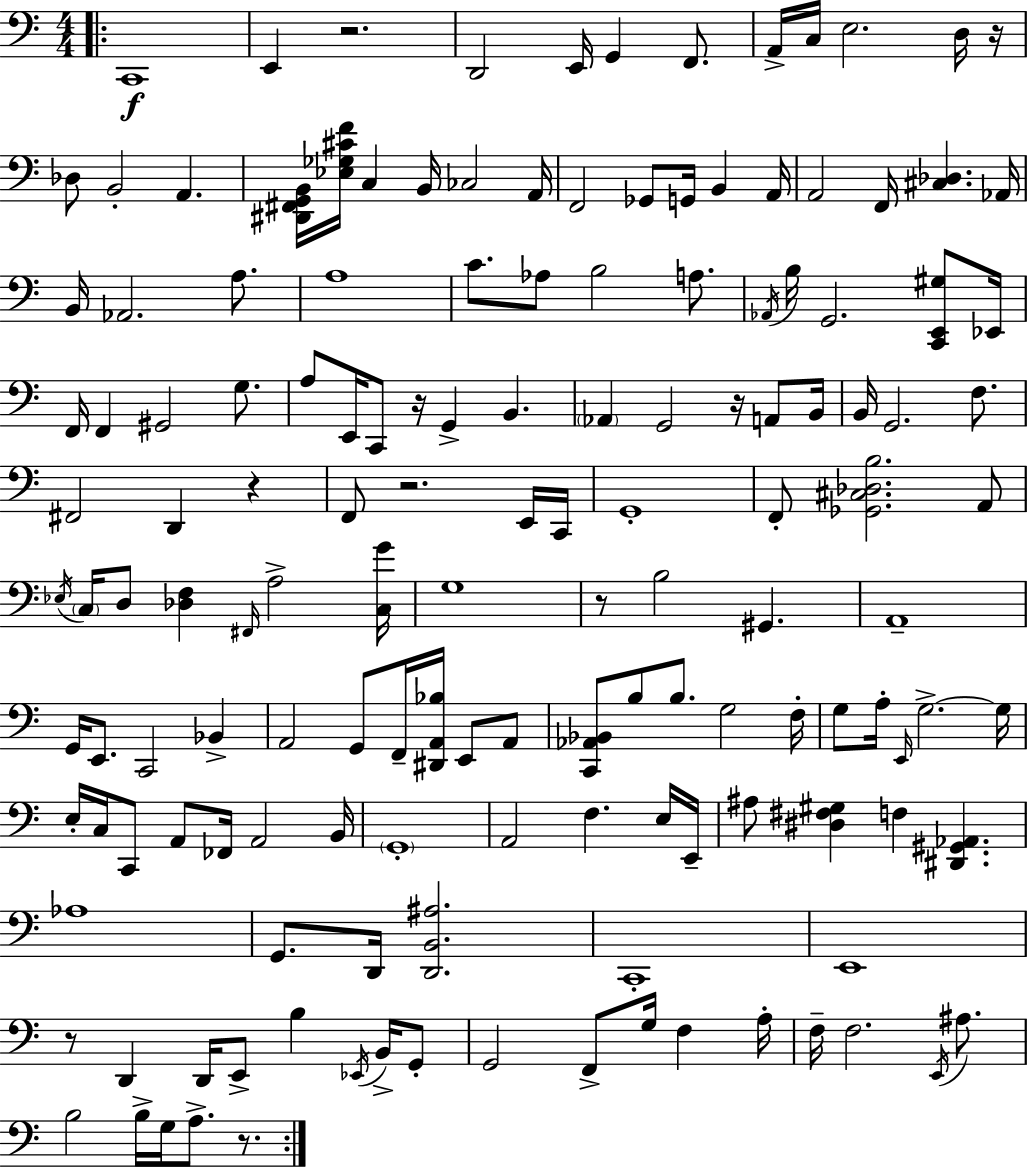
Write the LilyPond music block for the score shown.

{
  \clef bass
  \numericTimeSignature
  \time 4/4
  \key a \minor
  \repeat volta 2 { \bar ".|:" c,1\f | e,4 r2. | d,2 e,16 g,4 f,8. | a,16-> c16 e2. d16 r16 | \break des8 b,2-. a,4. | <dis, fis, g, b,>16 <ees ges cis' f'>16 c4 b,16 ces2 a,16 | f,2 ges,8 g,16 b,4 a,16 | a,2 f,16 <cis des>4. aes,16 | \break b,16 aes,2. a8. | a1 | c'8. aes8 b2 a8. | \acciaccatura { aes,16 } b16 g,2. <c, e, gis>8 ees,16 | \break f,16 f,4 gis,2 g8. | a8 e,16 c,8 r16 g,4-> b,4. | \parenthesize aes,4 g,2 r16 a,8 b,16 | b,16 g,2. f8. | \break fis,2 d,4 r4 | f,8 r2. e,16 c,16 | g,1-. | f,8-. <ges, cis des b>2. a,8 | \break \acciaccatura { ees16 } \parenthesize c16 d8 <des f>4 \grace { fis,16 } a2-> <c g'>16 | g1 | r8 b2 gis,4. | a,1-- | \break g,16 e,8. c,2 bes,4-> | a,2 g,8 f,16-- <dis, a, bes>16 e,8 a,8 | <c, aes, bes,>8 b8 b8. g2 f16-. | g8 a16-. \grace { e,16 } g2.->~ g16 | \break e16-. c16 c,8 a,8 fes,16 a,2 b,16 | \parenthesize g,1-. | a,2 f4. e16 e,16-- | ais8 <dis fis gis>4 f4 <dis, gis, aes,>4. | \break aes1 | g,8. d,16 <d, b, ais>2. | c,1-. | e,1 | \break r8 d,4 d,16 e,8-> b4 \acciaccatura { ees,16 } b,16-> g,8-. | g,2 f,8-> g16 f4 a16-. | f16-- f2. \acciaccatura { e,16 } ais8. | b2 b16-> g16 a8.-> r8. | \break }
}